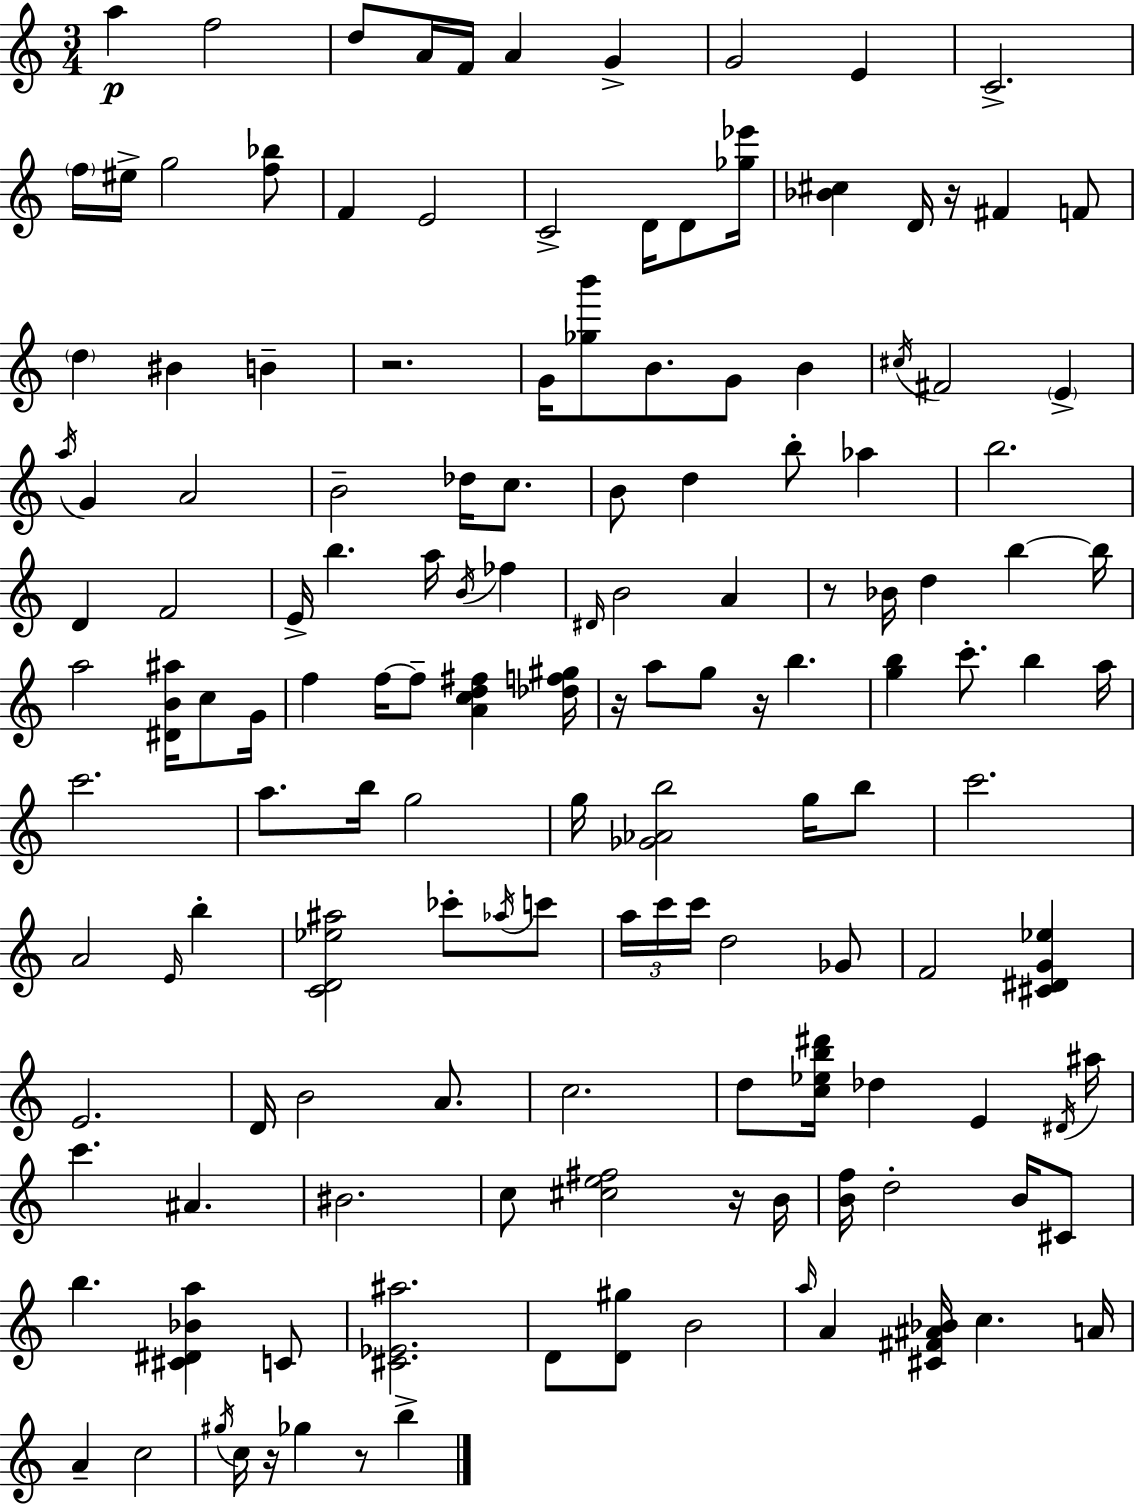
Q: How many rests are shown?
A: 8